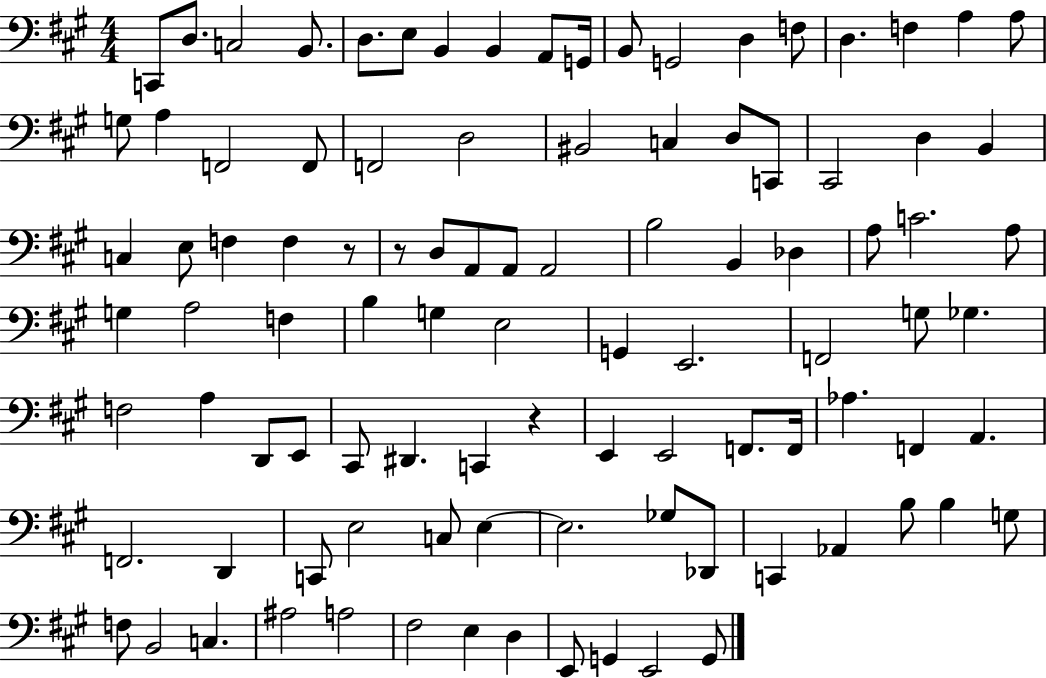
X:1
T:
M:4/4
L:1/8
K:A clef=bass
=C,, D,3/2 =C,4 B,,3/2 | D,3/2 E, B,,2 B,,2 A,, =G,,/2 | B,, =G,,4 D,2 =F, | D,3 =F,2 A,2 A, |
=G, A,2 =F,,4 =F,, | =F,,4 D,4 | ^B,,4 =C,2 D, =C,, | C,,4 D,2 B,,2 |
=C,2 E, =F,2 =F,2 z | z D, A,, A,, A,,4 | B,4 B,,2 _D,2 | A, =C6 A, |
=G,2 A,4 =F,2 | B,2 =G,2 E,4 | =G,,2 E,,6 | =F,,4 =G, _G,3 |
=F,4 A,2 D,, E,, | C,, ^D,,3 =C,,2 z2 | E,,2 E,,4 =F,,3/2 =F,,/2 | _A,3 =F,,2 =A,,3 |
=F,,6 D,,2 | =C,, E,4 =C, E,2- | E,6 _G, _D,, | =C,,2 _A,,2 B, B,2 =G, |
=F, B,,4 =C,3 | ^A,4 =A,4 | F,4 E,2 D,2 | E,, =G,,2 E,,4 =G,, |]